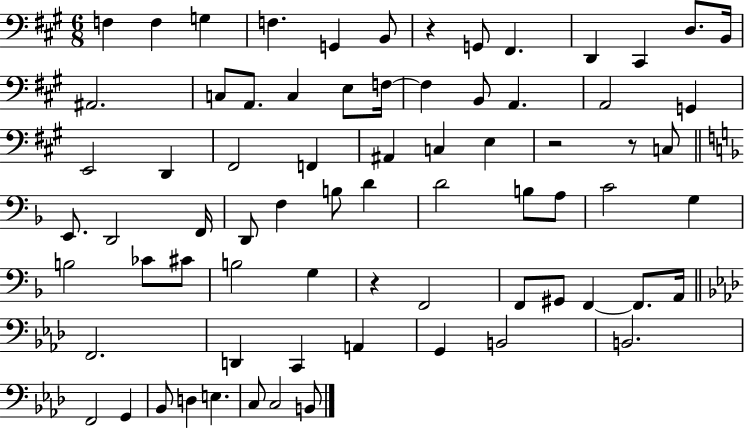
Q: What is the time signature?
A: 6/8